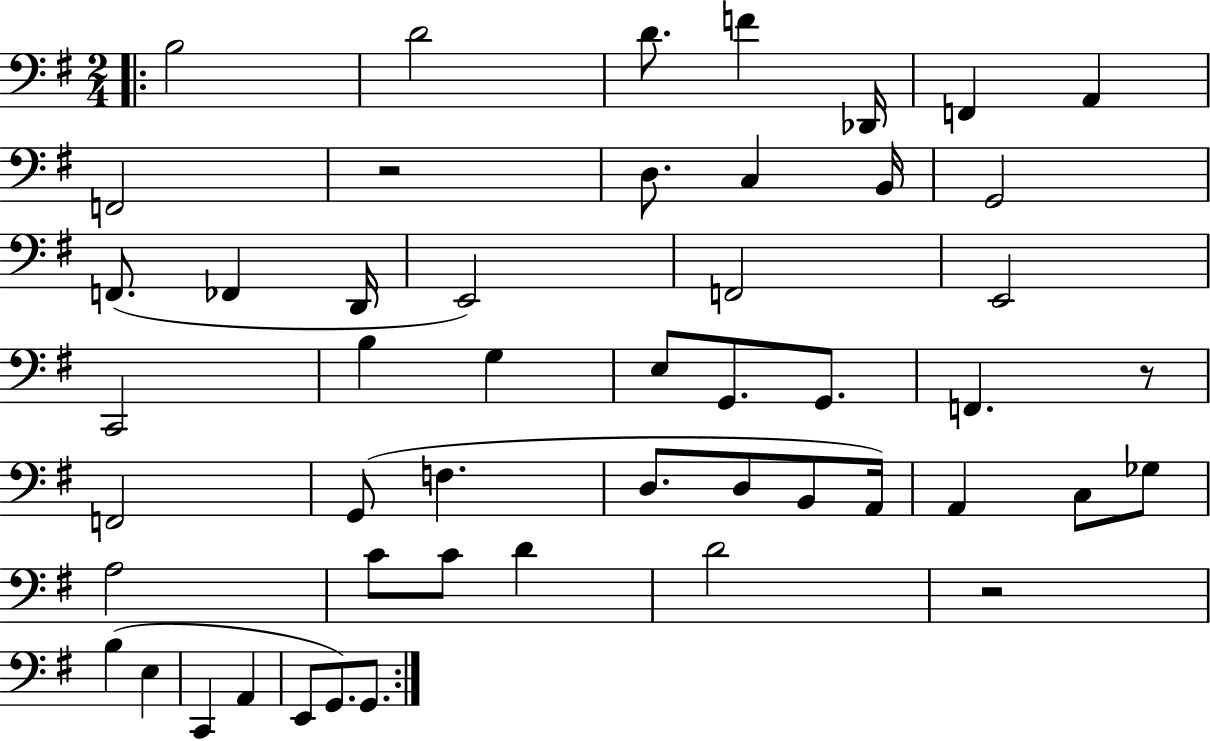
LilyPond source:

{
  \clef bass
  \numericTimeSignature
  \time 2/4
  \key g \major
  \repeat volta 2 { \bar ".|:" b2 | d'2 | d'8. f'4 des,16 | f,4 a,4 | \break f,2 | r2 | d8. c4 b,16 | g,2 | \break f,8.( fes,4 d,16 | e,2) | f,2 | e,2 | \break c,2 | b4 g4 | e8 g,8. g,8. | f,4. r8 | \break f,2 | g,8( f4. | d8. d8 b,8 a,16) | a,4 c8 ges8 | \break a2 | c'8 c'8 d'4 | d'2 | r2 | \break b4( e4 | c,4 a,4 | e,8 g,8.) g,8. | }
}